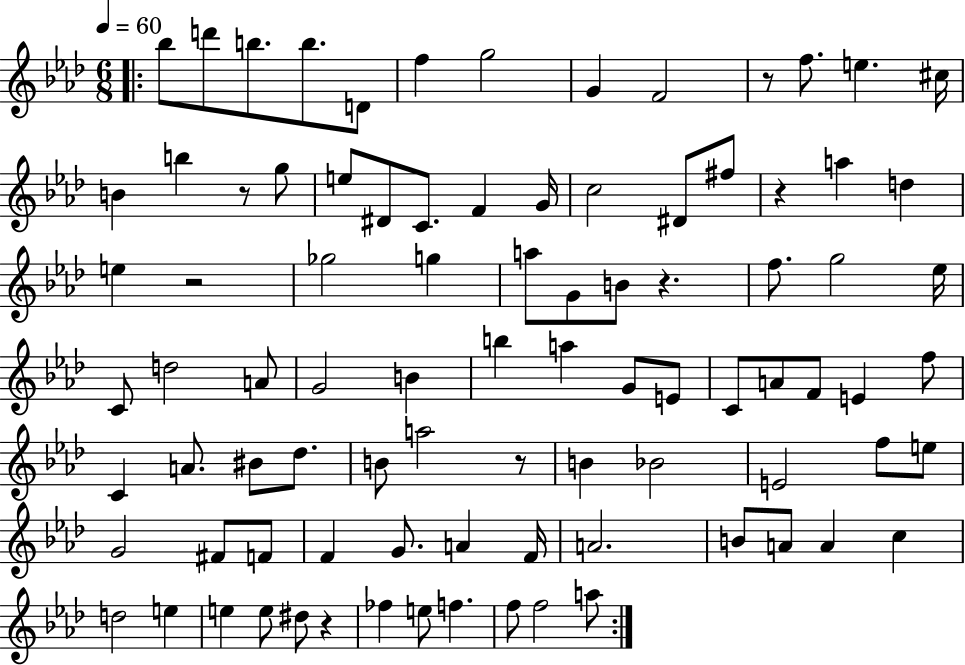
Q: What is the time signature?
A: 6/8